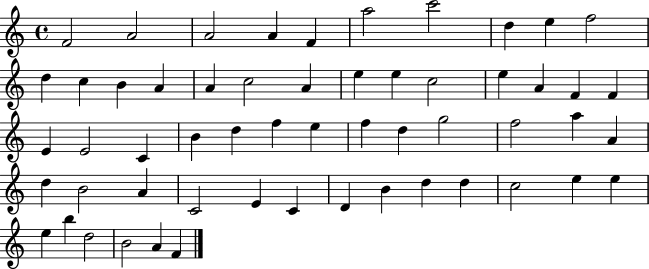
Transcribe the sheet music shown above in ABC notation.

X:1
T:
M:C
L:1/8
K:C
F4 A4 | A4 A2 F2 | a4 c'4 | d2 e2 f4 |
d2 c2 B2 A2 | A2 c4 A2 | e2 e2 c4 | e2 A2 F2 F2 |
E2 E4 C2 | B2 d2 f2 e2 | f2 d2 g4 | f4 a2 A2 |
d2 B4 A2 | C4 E2 C2 | D2 B2 d2 d2 | c4 e2 e2 |
e2 b2 d4 | B4 A2 F2 |]